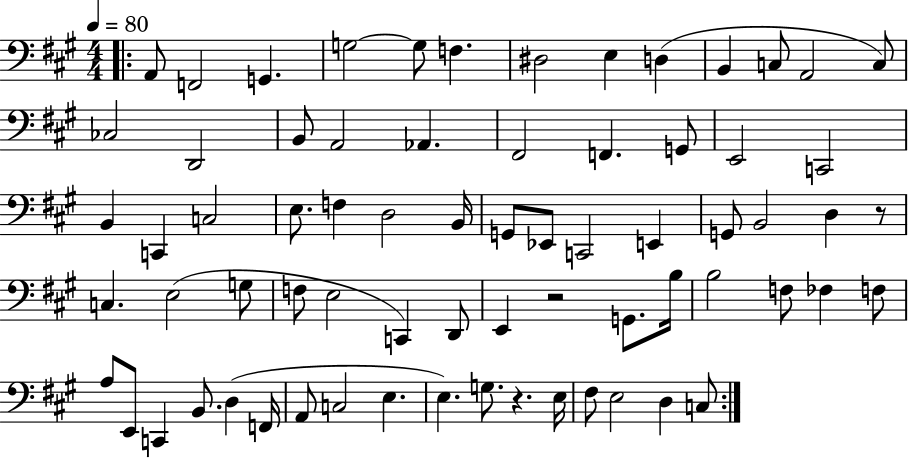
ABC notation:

X:1
T:
M:4/4
L:1/8
Q:1/4=80
K:A clef=bass
|: A,, =F,,4 =G,,3 | =G,4- =G, =F,3 | ^D,4 E,2 (=D,2 | B,,2 =C, A,,4 =C,) |
_C,4 D,,4 | B,, A,,4 _A,,3 | F,,4 =F,,3 =G,, | E,,4 =C,,4 |
B,,2 =C,,2 =C,4 | E,3/2 =F,2 D,4 B,,/2 | =G,, _E,, =C,,4 =E,,2 | =G,, B,,4 D,2 z |
=C,3 (E,4 =G, | =F, E,4 =C,,2) D,, | E,,2 z4 =G,,3/2 B,/2 | B,4 =F, _F,2 =F, |
A, E,, =C,,2 B,,3/2 (D,2 =F,,/2 | A,, =C,4 E,3 | E,3) =G,3/2 z3 E,/2 | F, E,4 D,2 =C, :|